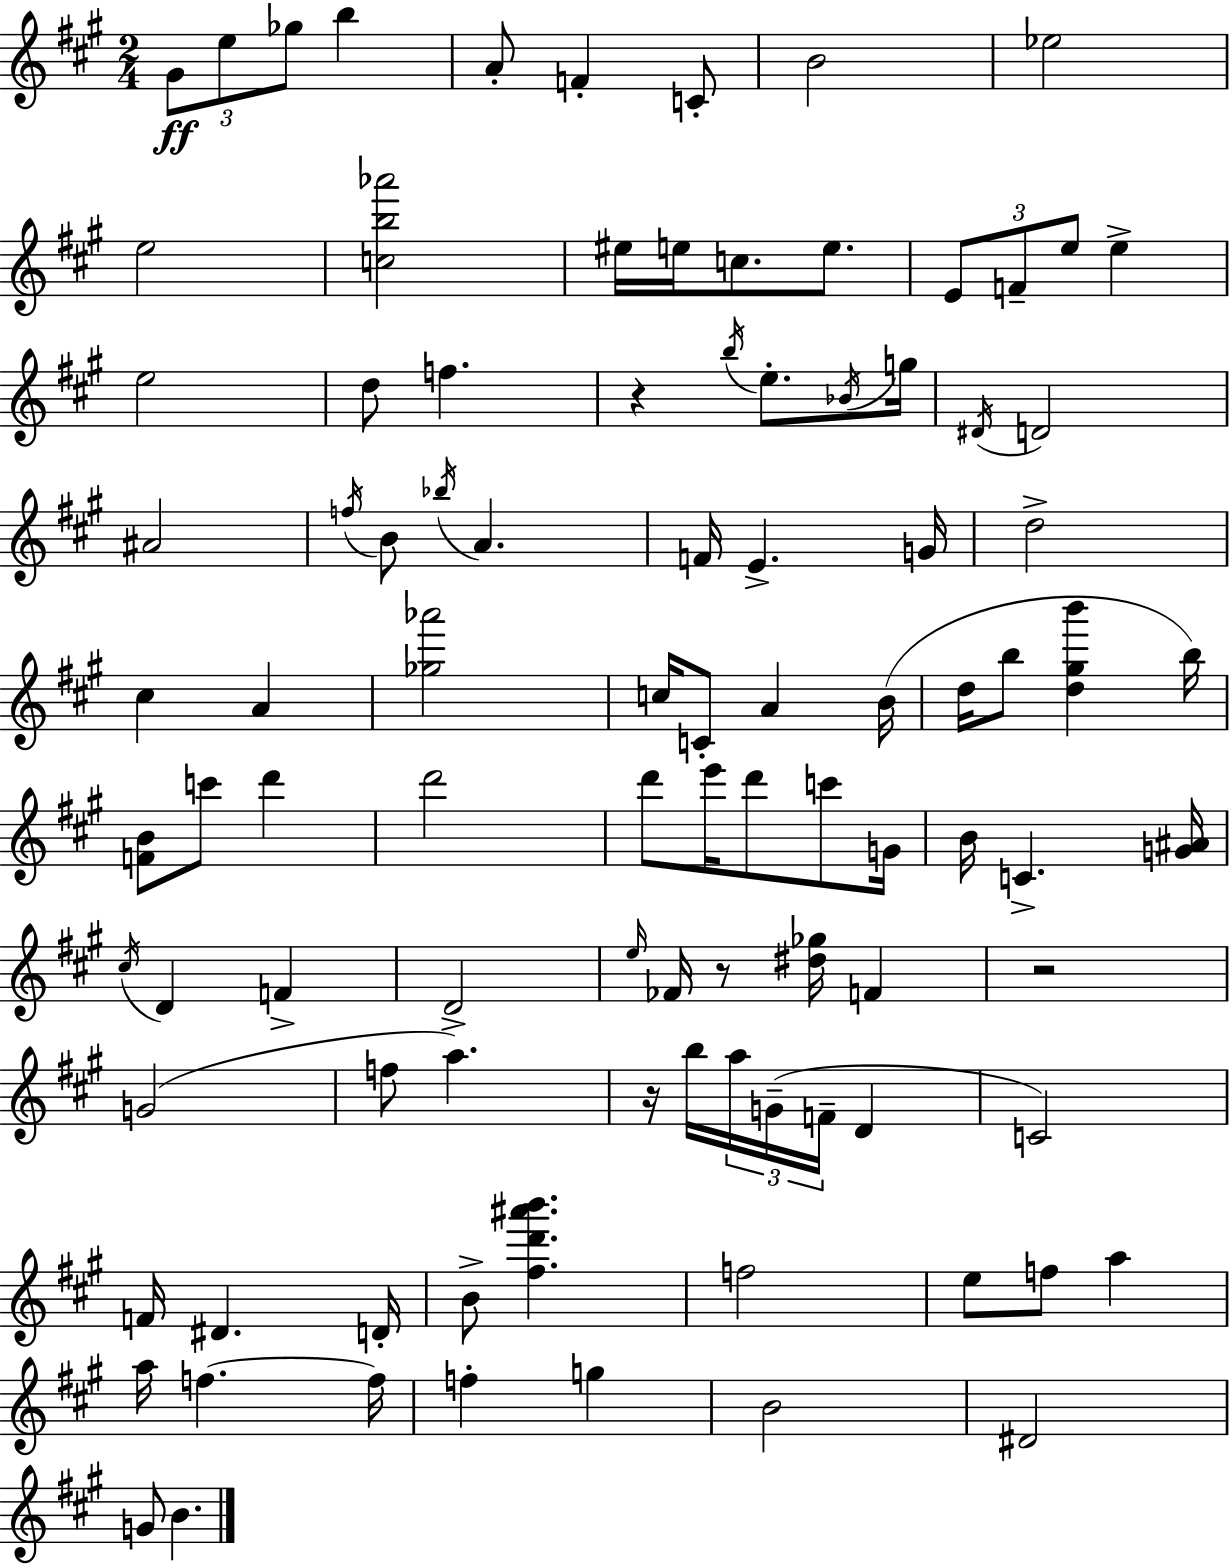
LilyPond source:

{
  \clef treble
  \numericTimeSignature
  \time 2/4
  \key a \major
  \tuplet 3/2 { gis'8\ff e''8 ges''8 } b''4 | a'8-. f'4-. c'8-. | b'2 | ees''2 | \break e''2 | <c'' b'' aes'''>2 | eis''16 e''16 c''8. e''8. | \tuplet 3/2 { e'8 f'8-- e''8 } e''4-> | \break e''2 | d''8 f''4. | r4 \acciaccatura { b''16 } e''8.-. \acciaccatura { bes'16 } g''16 | \acciaccatura { dis'16 } d'2 | \break ais'2 | \acciaccatura { f''16 } b'8 \acciaccatura { bes''16 } a'4. | f'16 e'4.-> g'16 | d''2-> | \break cis''4 a'4 | <ges'' aes'''>2 | c''16 c'8-. a'4 b'16( | d''16 b''8 <d'' gis'' b'''>4 b''16) | \break <f' b'>8 c'''8 d'''4 | d'''2 | d'''8 e'''16 d'''8 c'''8 g'16 | b'16 c'4.-> <g' ais'>16 | \break \acciaccatura { cis''16 } d'4 f'4-> | d'2-> | \grace { e''16 } fes'16 r8 <dis'' ges''>16 f'4 | r2 | \break g'2( | f''8 a''4.) | r16 b''16 \tuplet 3/2 { a''16 g'16--( f'16-- } d'4 | c'2) | \break f'16 dis'4. d'16-. | b'8-> <fis'' d''' ais''' b'''>4. | f''2 | e''8 f''8 a''4 | \break a''16 f''4.~ f''16 | f''4-. g''4 | b'2 | dis'2 | \break g'8 b'4. | \bar "|."
}